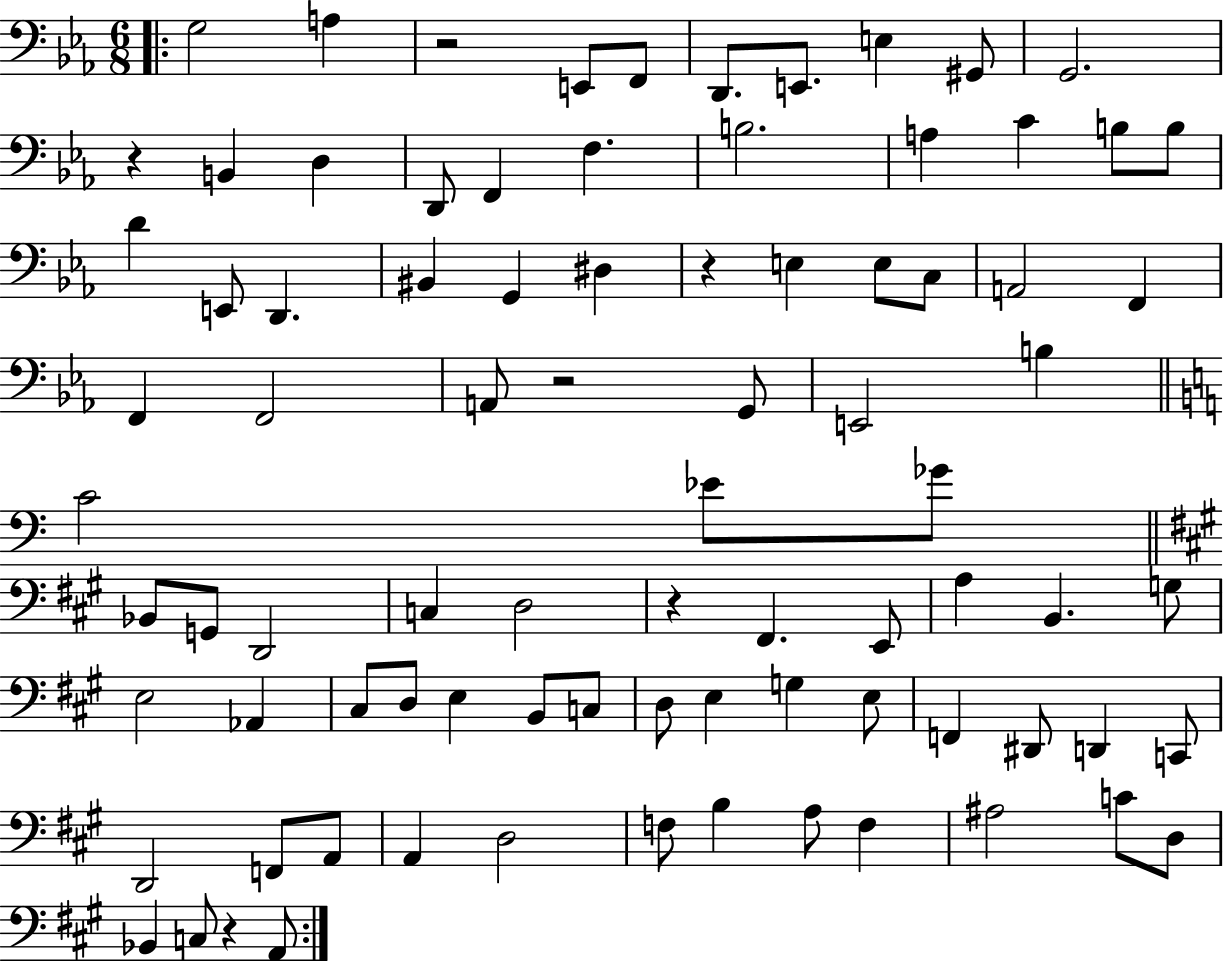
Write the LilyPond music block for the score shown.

{
  \clef bass
  \numericTimeSignature
  \time 6/8
  \key ees \major
  \repeat volta 2 { \bar ".|:" g2 a4 | r2 e,8 f,8 | d,8. e,8. e4 gis,8 | g,2. | \break r4 b,4 d4 | d,8 f,4 f4. | b2. | a4 c'4 b8 b8 | \break d'4 e,8 d,4. | bis,4 g,4 dis4 | r4 e4 e8 c8 | a,2 f,4 | \break f,4 f,2 | a,8 r2 g,8 | e,2 b4 | \bar "||" \break \key c \major c'2 ees'8 ges'8 | \bar "||" \break \key a \major bes,8 g,8 d,2 | c4 d2 | r4 fis,4. e,8 | a4 b,4. g8 | \break e2 aes,4 | cis8 d8 e4 b,8 c8 | d8 e4 g4 e8 | f,4 dis,8 d,4 c,8 | \break d,2 f,8 a,8 | a,4 d2 | f8 b4 a8 f4 | ais2 c'8 d8 | \break bes,4 c8 r4 a,8 | }
}